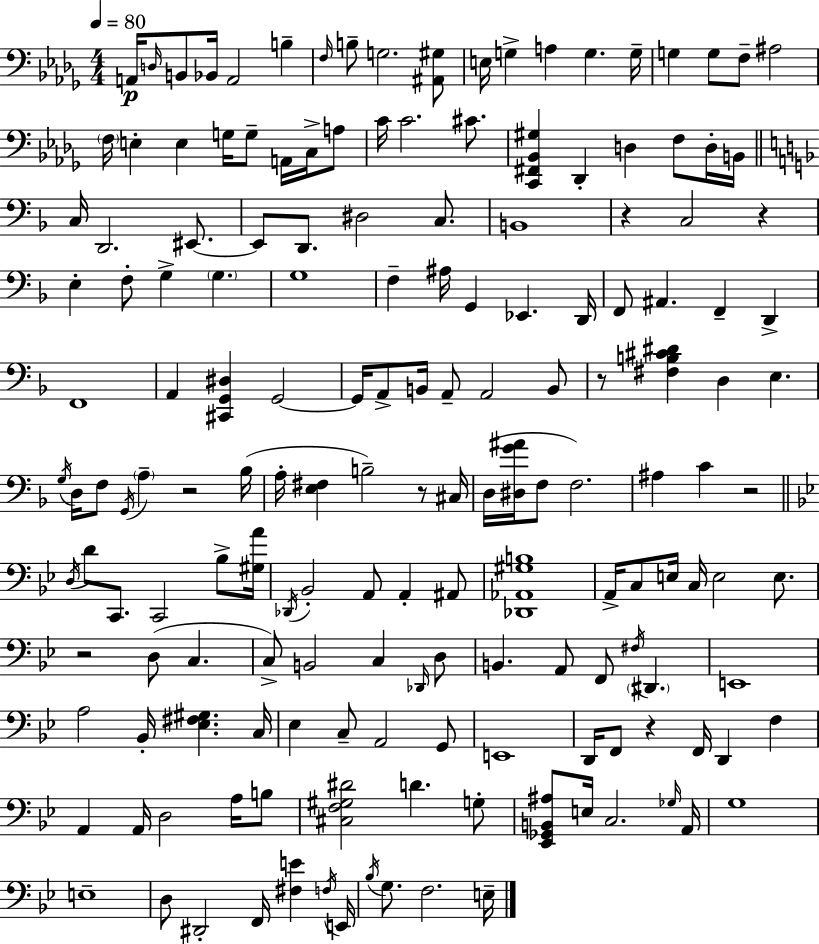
A2/s {D3/s} B2/e Bb2/s A2/h B3/q {F3/s} B3/e G3/h. [A#2,G#3]/e E3/s G3/q A3/q G3/q. G3/s G3/q G3/e F3/e A#3/h F3/s E3/q E3/q G3/s G3/e A2/s C3/s A3/e C4/s C4/h. C#4/e. [C2,F#2,Bb2,G#3]/q Db2/q D3/q F3/e D3/s B2/s C3/s D2/h. E#2/e. E#2/e D2/e. D#3/h C3/e. B2/w R/q C3/h R/q E3/q F3/e G3/q G3/q. G3/w F3/q A#3/s G2/q Eb2/q. D2/s F2/e A#2/q. F2/q D2/q F2/w A2/q [C#2,G2,D#3]/q G2/h G2/s A2/e B2/s A2/e A2/h B2/e R/e [F#3,B3,C#4,D#4]/q D3/q E3/q. {G3/s} D3/s F3/e {G2/s} A3/q R/h Bb3/s A3/s [E3,F#3]/q B3/h R/e C#3/s D3/s [D#3,G4,A#4]/s F3/e F3/h. A#3/q C4/q R/h {D3/s} D4/e C2/e. C2/h Bb3/e [G#3,A4]/s {Db2/s} Bb2/h A2/e A2/q A#2/e [Db2,Ab2,G#3,B3]/w A2/s C3/e E3/s C3/s E3/h E3/e. R/h D3/e C3/q. C3/e B2/h C3/q {Db2/s} D3/e B2/q. A2/e F2/e {F#3/s} D#2/q. E2/w A3/h Bb2/s [Eb3,F#3,G#3]/q. C3/s Eb3/q C3/e A2/h G2/e E2/w D2/s F2/e R/q F2/s D2/q F3/q A2/q A2/s D3/h A3/s B3/e [C#3,F3,G#3,D#4]/h D4/q. G3/e [Eb2,Gb2,B2,A#3]/e E3/s C3/h. {Gb3/s} A2/s G3/w E3/w D3/e D#2/h F2/s [F#3,E4]/q {F3/s} E2/s {Bb3/s} G3/e. F3/h. E3/s